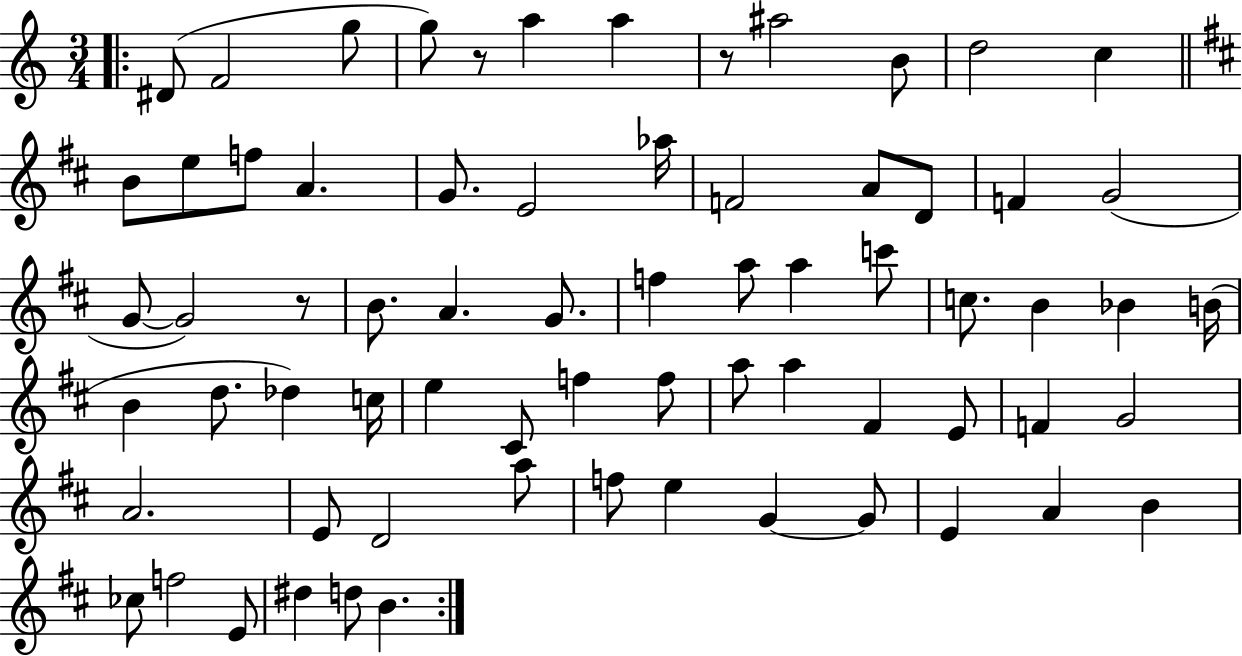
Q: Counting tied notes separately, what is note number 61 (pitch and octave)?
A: Cb5